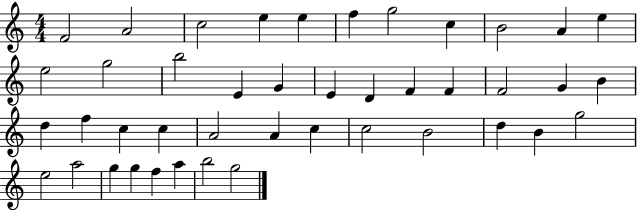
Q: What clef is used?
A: treble